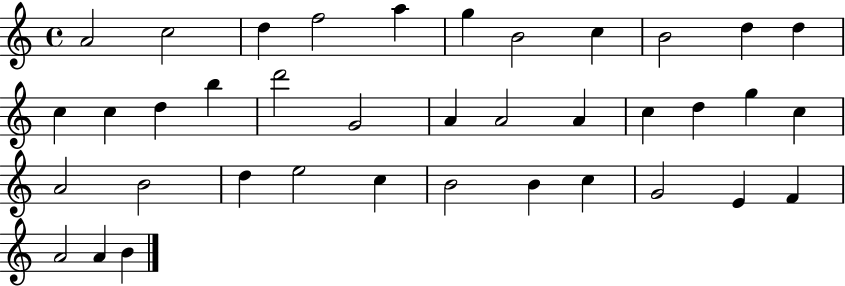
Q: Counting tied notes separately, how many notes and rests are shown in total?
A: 38